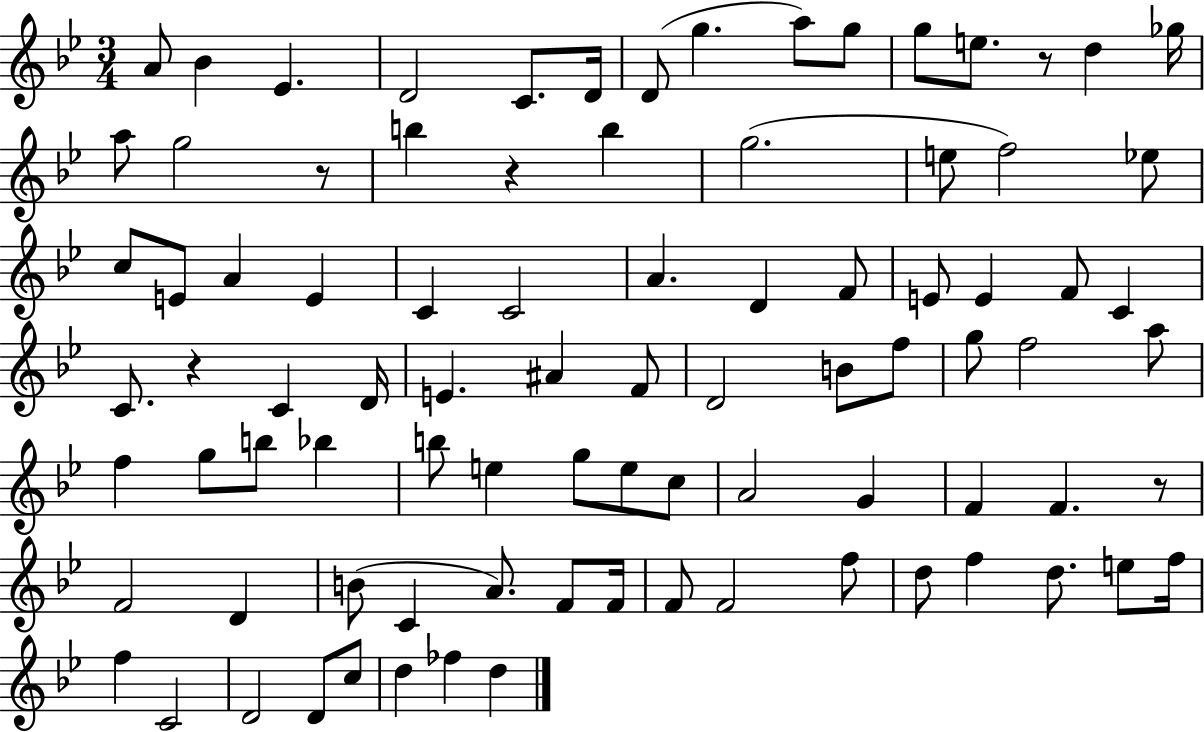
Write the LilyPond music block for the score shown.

{
  \clef treble
  \numericTimeSignature
  \time 3/4
  \key bes \major
  a'8 bes'4 ees'4. | d'2 c'8. d'16 | d'8( g''4. a''8) g''8 | g''8 e''8. r8 d''4 ges''16 | \break a''8 g''2 r8 | b''4 r4 b''4 | g''2.( | e''8 f''2) ees''8 | \break c''8 e'8 a'4 e'4 | c'4 c'2 | a'4. d'4 f'8 | e'8 e'4 f'8 c'4 | \break c'8. r4 c'4 d'16 | e'4. ais'4 f'8 | d'2 b'8 f''8 | g''8 f''2 a''8 | \break f''4 g''8 b''8 bes''4 | b''8 e''4 g''8 e''8 c''8 | a'2 g'4 | f'4 f'4. r8 | \break f'2 d'4 | b'8( c'4 a'8.) f'8 f'16 | f'8 f'2 f''8 | d''8 f''4 d''8. e''8 f''16 | \break f''4 c'2 | d'2 d'8 c''8 | d''4 fes''4 d''4 | \bar "|."
}